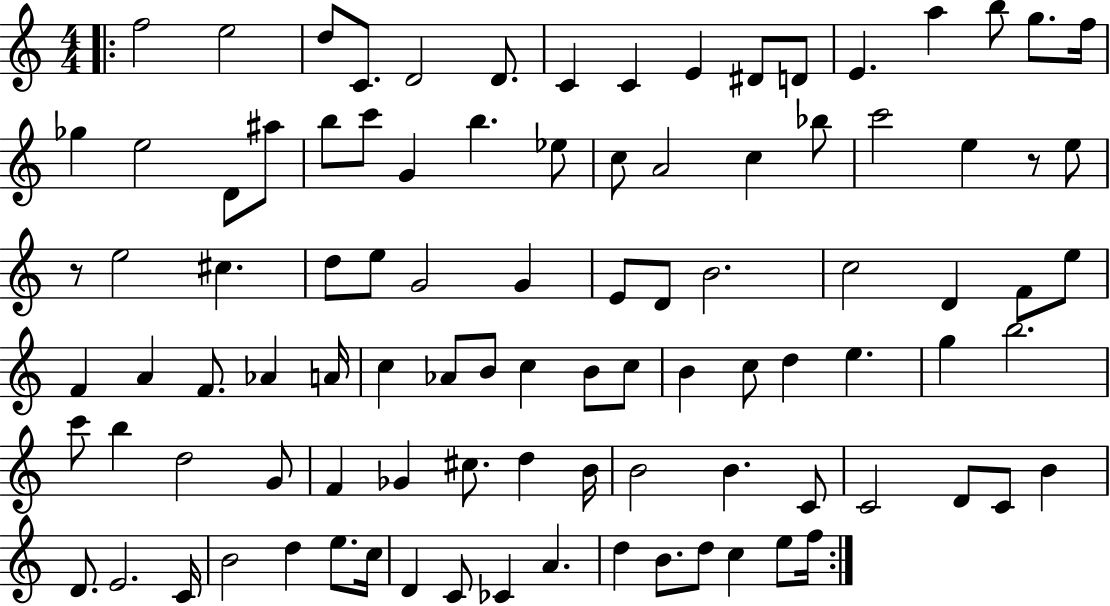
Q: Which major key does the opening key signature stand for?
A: C major